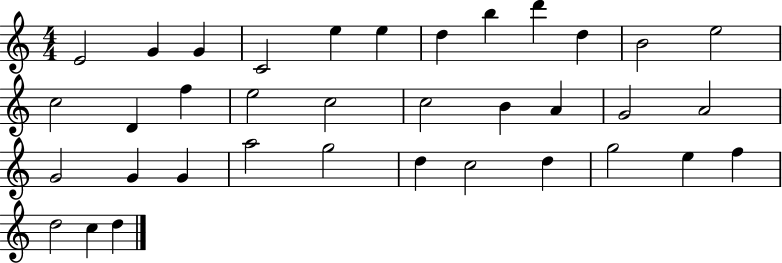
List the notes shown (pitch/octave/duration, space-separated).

E4/h G4/q G4/q C4/h E5/q E5/q D5/q B5/q D6/q D5/q B4/h E5/h C5/h D4/q F5/q E5/h C5/h C5/h B4/q A4/q G4/h A4/h G4/h G4/q G4/q A5/h G5/h D5/q C5/h D5/q G5/h E5/q F5/q D5/h C5/q D5/q